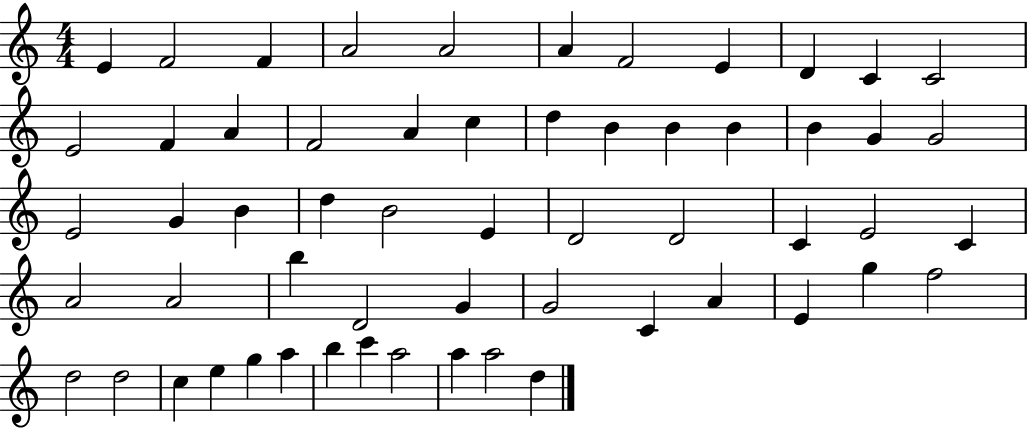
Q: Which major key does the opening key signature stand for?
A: C major